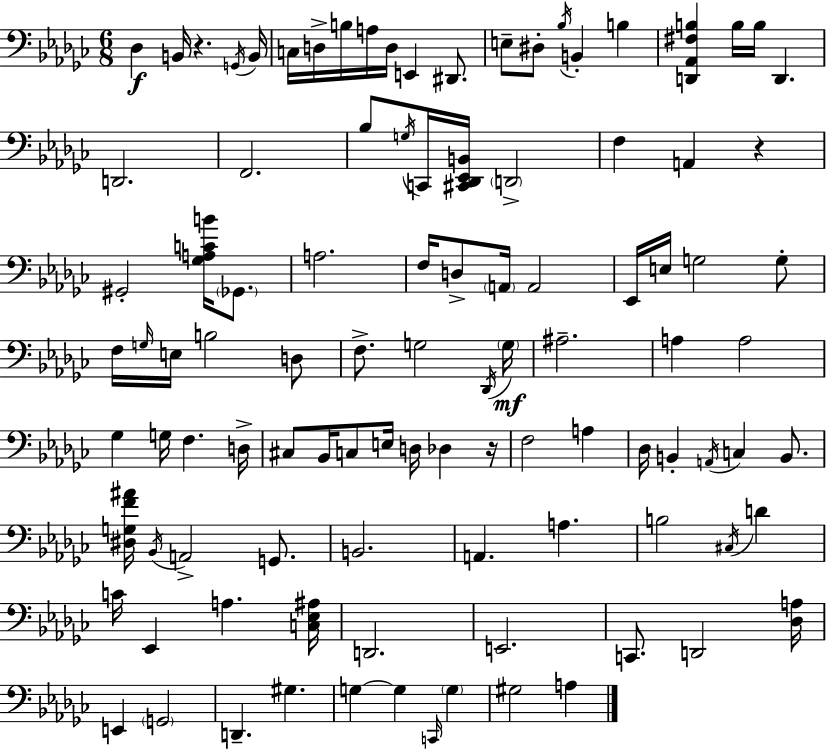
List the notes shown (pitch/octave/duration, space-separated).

Db3/q B2/s R/q. {G2/s} B2/s C3/s D3/s B3/s A3/s D3/s E2/q D#2/e. E3/e D#3/e {Bb3/s} B2/q B3/q [D2,Ab2,F#3,B3]/q B3/s B3/s D2/q. D2/h. F2/h. Bb3/e {G3/s} C2/s [C#2,Db2,Eb2,B2]/s D2/h F3/q A2/q R/q G#2/h [Gb3,A3,C4,B4]/s Gb2/e. A3/h. F3/s D3/e A2/s A2/h Eb2/s E3/s G3/h G3/e F3/s {G3/s} E3/s B3/h D3/e F3/e. G3/h {Db2/s} G3/s A#3/h. A3/q A3/h Gb3/q G3/s F3/q. D3/s C#3/e Bb2/s C3/e E3/s D3/s Db3/q R/s F3/h A3/q Db3/s B2/q {A2/s} C3/q B2/e. [D#3,G3,F4,A#4]/s {Bb2/s} A2/h G2/e. B2/h. A2/q. A3/q. B3/h {C#3/s} D4/q C4/s Eb2/q A3/q. [C3,Eb3,A#3]/s D2/h. E2/h. C2/e. D2/h [Db3,A3]/s E2/q G2/h D2/q. G#3/q. G3/q G3/q {C2/s} G3/q G#3/h A3/q